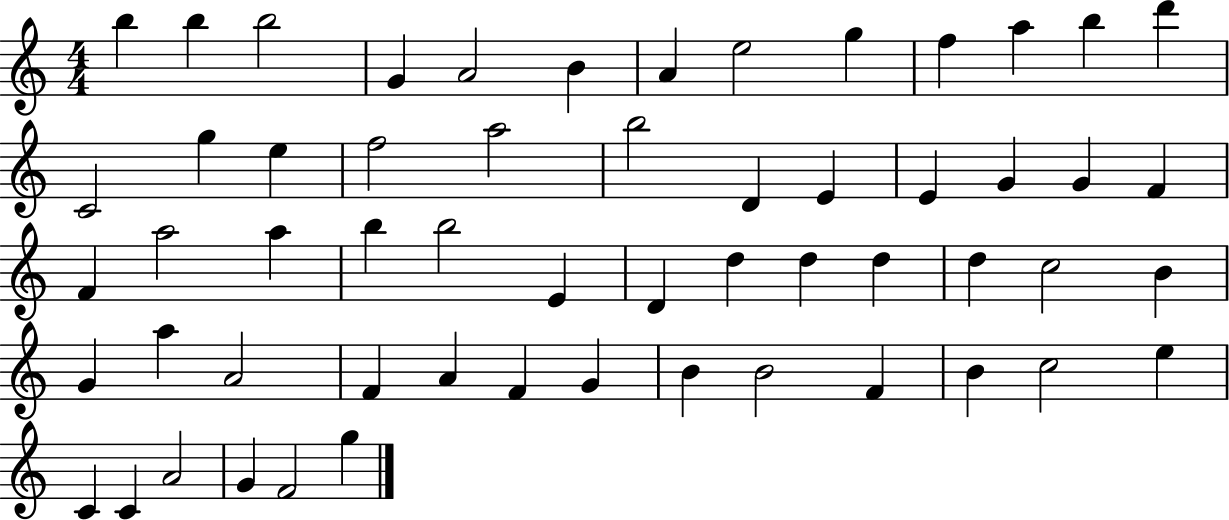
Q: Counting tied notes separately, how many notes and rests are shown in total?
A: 57